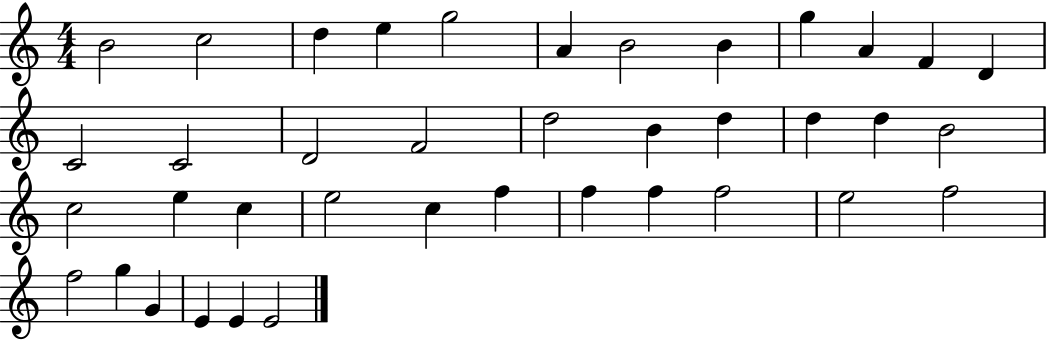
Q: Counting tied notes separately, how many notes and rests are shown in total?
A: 39